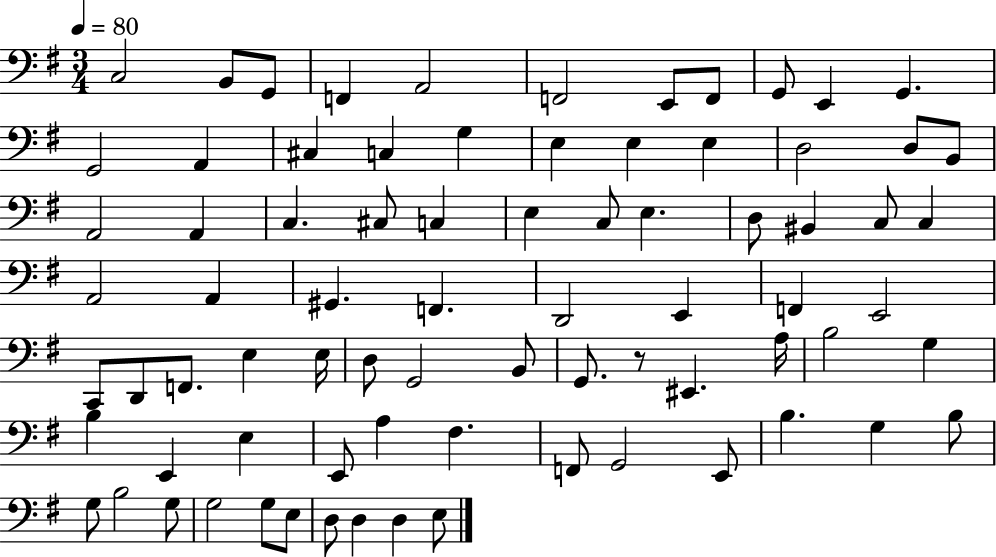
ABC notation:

X:1
T:
M:3/4
L:1/8
Q:1/4=80
K:G clef=bass
C,4 B,, G,, | =F,,2 A,,4 | =F,,4 E,, =F,, | G,, E,,2 G,,3 |
G,,4 A,,2 | ^C,2 =C,2 G,2 | E,2 E,2 E,2 | D,4 D, B,, |
A,,4 A,,2 | C,3 ^C, =C,2 | E,2 C, E,3 | D, ^B,,2 C, C,2 |
A,,4 A,,2 | ^G,,3 =F,,3 | D,,4 E,,2 | =F,,2 E,,4 |
C,, D,, =F,,3/2 E,2 E,/2 | D, G,,4 B,, | G,,3/2 z ^E,,3 A,/2 | B,4 G,2 |
B,2 E,,2 E,2 | E,, A,2 F,3 | =F,, G,,4 E,, | B,3 G,2 B, |
G, B,4 G, | G,4 G, E, | D, D,2 D,2 E, |]